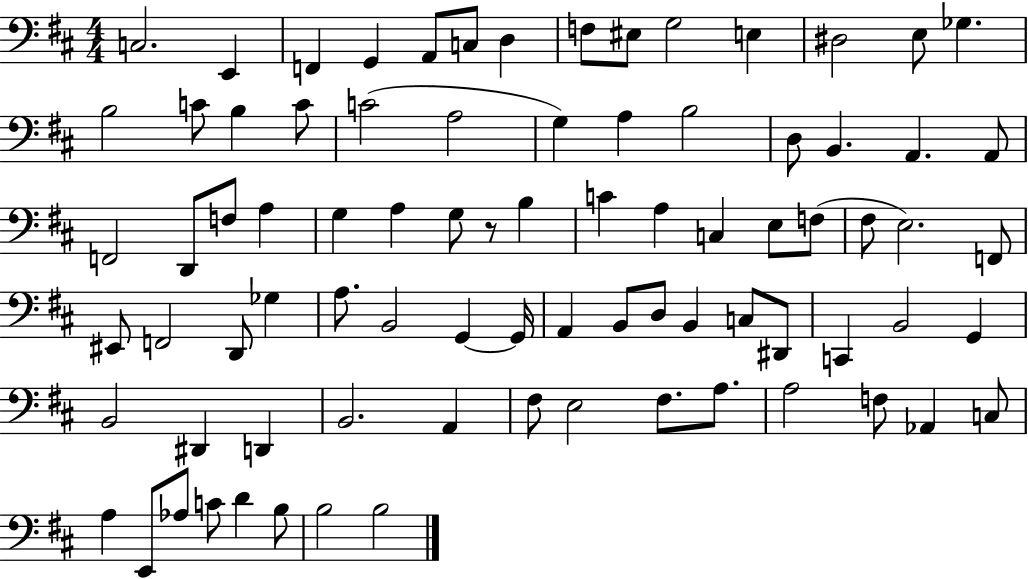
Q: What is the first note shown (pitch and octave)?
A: C3